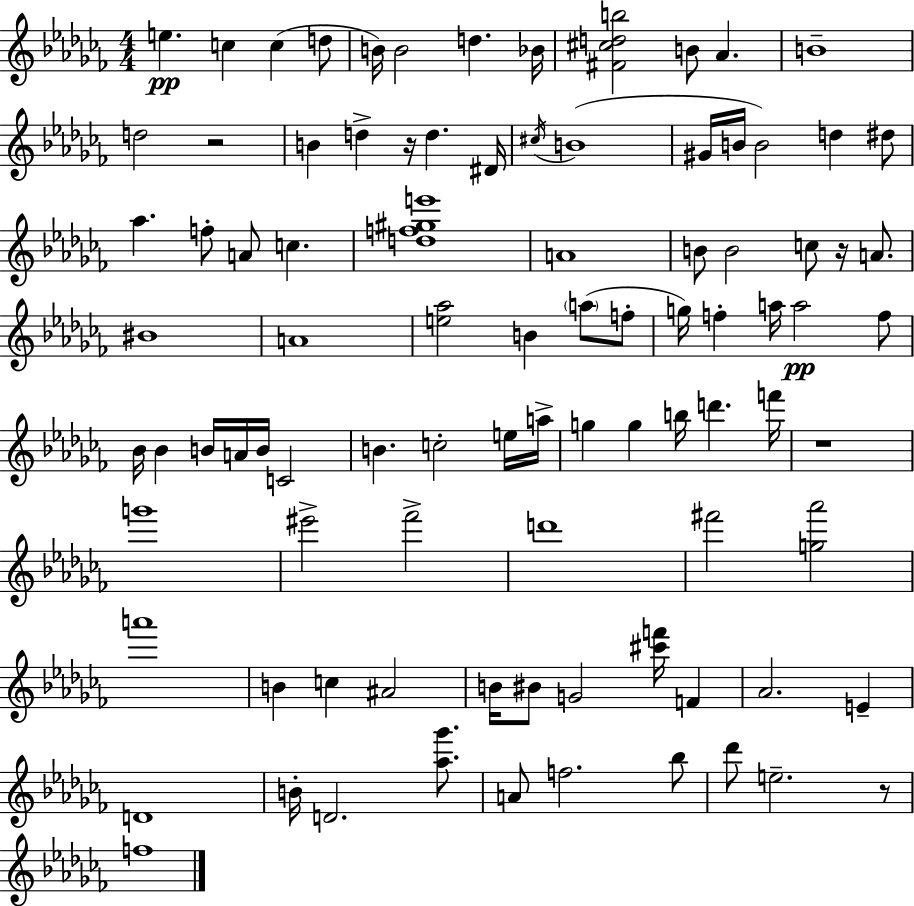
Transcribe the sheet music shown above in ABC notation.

X:1
T:
M:4/4
L:1/8
K:Abm
!pp!=e3 =c2 (=c2 =d | =B/2) =B4 =d3 _B/2 | [^F^c=d=b]4 =B A3 | !tenuto!=B8 |
=d4 z4 | =B2 !accent!=d2 z/2 =d3 ^D/2 | {/^c/2} (=B8 | ^G/2 =B/2 =B4) =d2 ^d |
a3 .=f =A =c3 | [=d=f^g=e']8 | =A8 | =B =B4 =c z/2 =A3/2 |
^B8 | =A8 | [=ea]4 =B2 (=a .=f | =g/2) .=f2 =a/2 !pp!=a4 =f |
B/2 B2 =B/2 =A/2 =B/2 =C4 | =B3 .=c4 =e/2 !accent!=a/2 | =g2 =g2 =b/2 =d'3 =f'/2 | z8 |
=g'8 | !accent!^e'4 !accent!f'4 | =d'8 | ^f'4 [=ga']4 |
=a'8 | =B2 =c2 ^A4 | =B/2 ^B =G4 [^c'=f']/2 =F2 | A6 !tenuto!=E2 |
=D8 | .=B/2 =D6 [ag']3/2 | =A =f6 b | d' !tenuto!=e6 z |
=f8 |]